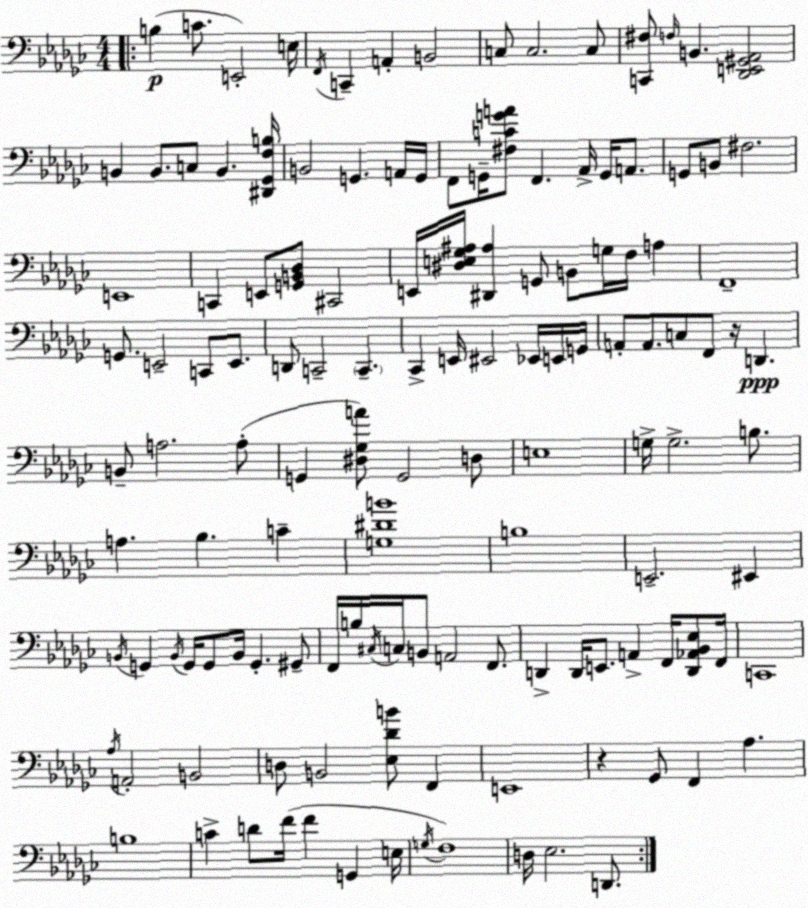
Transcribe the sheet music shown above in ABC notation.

X:1
T:
M:4/4
L:1/8
K:Ebm clef=bass
|: (!p!=B,2 =C3/2 .=E,,4) =E,/2 | {/F,,/2} !tenuto!=C,,2 .=A,,2 =B,,4 | =C, =C,6 =C, | [=C,,^F,] {=F,/2} =B,,3 [D,,=E,,^G,,A,,]4 |
=B,,2 =B,,3/2 =C, =B,,3 [^D,,G,,F,=B,]/2 | =B,,4 =G,,3 =A,,/2 =G,,/2 | F,, !tenuto!=G,,/2 [^F,=C=G=A] =F,,3 !accent!_A,,/2 =G,,/2 =A,,3/2 | =G,, =B,, ^F,6 |
=E,,8 | =C,,2 =E,, [=G,,=B,,D,] ^C,,4 | =E,,/2 [^D,=E,G,^A,]/2 [^D,,^A,]2 =G,, =B,, =G,/2 F,/2 =A,2 | !tenuto!F,,8 |
=G,,3/2 !tenuto!=E,,4 =C,, =E,,3/2 | =D,, !tenuto!=C,,4 !tenuto!=C,,3 | !accent!C,,2 =E,,/2 ^E,,4 _E,,/2 =E,,/2 =G,,/2 | .=A,, =A,,3/2 =C, F,, z/2 !ppp!=D,,3 |
!tenuto!=B,, =A,6 (.=A, | =G,,2 [^D,_G,=A]) =G,,4 =D, | =E,8 | !accent!=G,/2 !accent!=G,6 =B,3/2 |
=A,3 B,3 !tenuto!=C2 | [=G,^D=B]8 | =B,8 | !tenuto!=E,,6 ^E,,2 |
{/=B,,/2} =G,,2 {/=B,,/2} =G,,/2 =G,, =B,,/2 .=G,,3 !tenuto!^G,, | F,,/2 =B,/2 {/^C,/2} =C,/2 =B,, =A,,4 F,,3/2 | !accent!=D,,2 =D,,/2 =E,,3/2 !accent!=A,,2 F,,/2 [=D,,_A,,B,,_E,] F,,/2 | =C,,8 |
{/A,/2} .=A,,4 =B,,4 | =D, =B,,4 [E,_D=B] F,,2 | =E,,8 | z2 G,, F,,2 A,3 |
=B,8 | !accent!=C2 =D (F/2 F2 =G,,2 =E,/2 | {/=G,/2} F,8) | =D,/2 E,6 =D,,3/2 :|